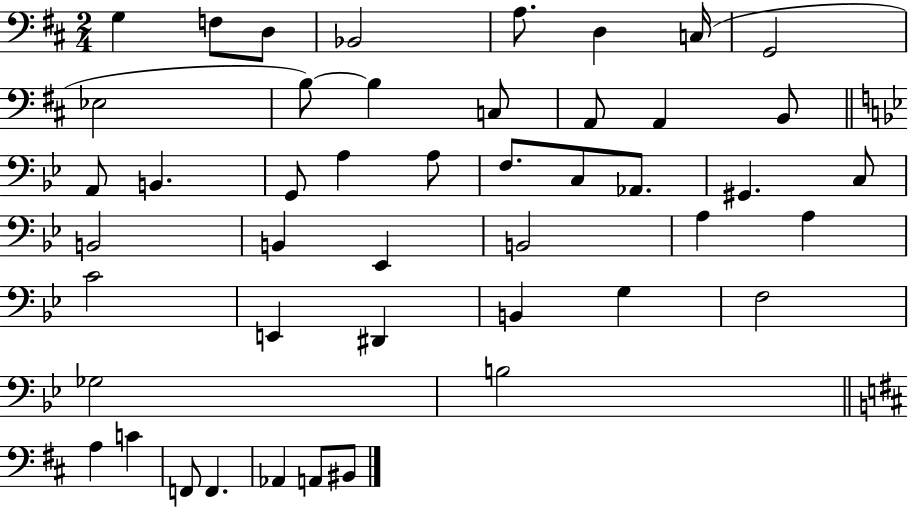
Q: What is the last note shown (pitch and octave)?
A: B#2